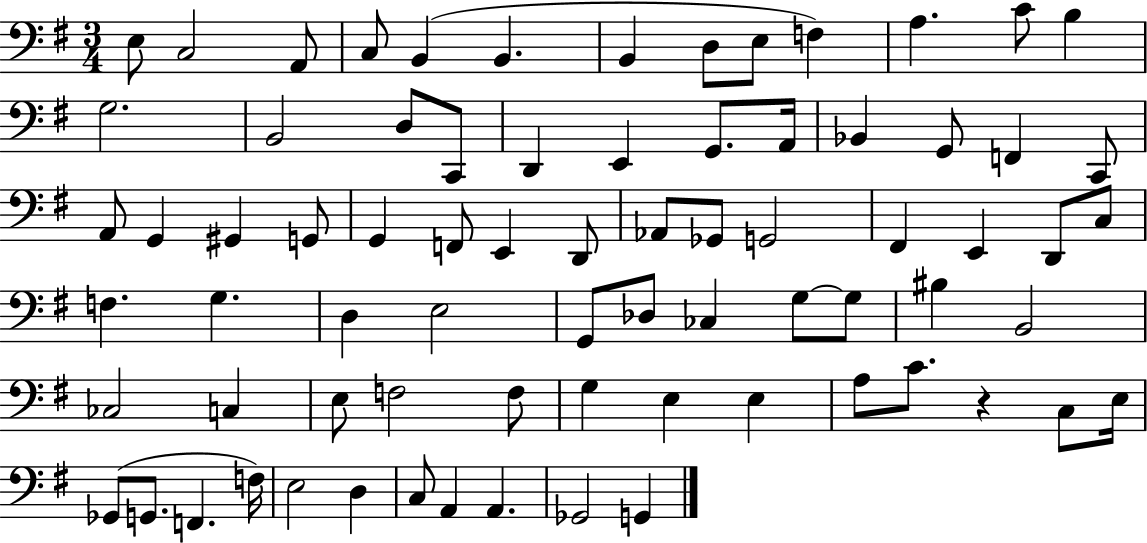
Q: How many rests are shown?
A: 1